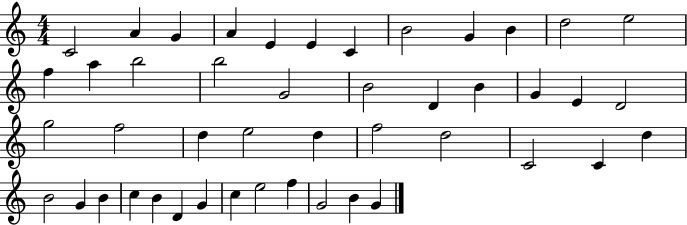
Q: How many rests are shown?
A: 0